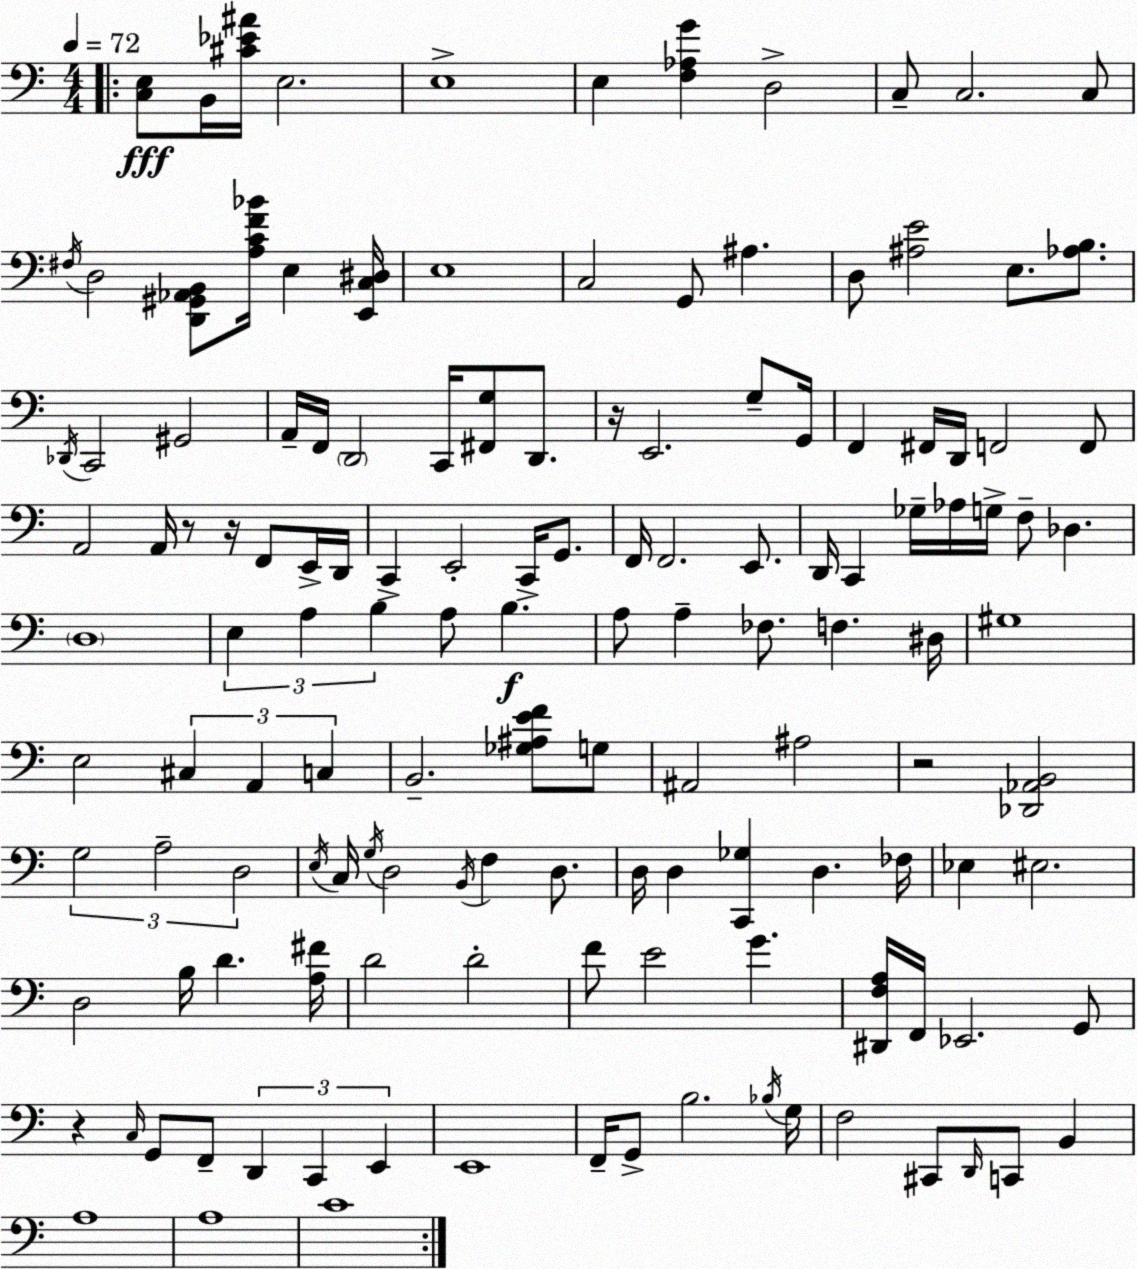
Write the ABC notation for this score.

X:1
T:
M:4/4
L:1/8
Q:1/4=72
K:Am clef=bass
|: !fff![C,E,] B,,/2 [^C_E^A]/2 =E,6 | !accent!E,8 | E,2 [F,_A,G]2 !accent!D,4 | !tenuto!C, C,6 C, |
{/^F,/2} D,4 [D,,^G,,_A,,B,,] [=A,C=F_B]/2 E,2 [E,,C,^D,]/2 | E,8 | C,4 G,, ^A,3 | D, [^A,E]4 E,3/2 [_A,B,]3/2 |
{/_D,,/2} C,,4 ^G,,4 | !tenuto!A,,/2 F,,/2 D,,4 C,,/2 [^F,,G,] D,,3/2 | z/2 E,,6 !tenuto!G, G,,/2 | F,,2 ^F,,/2 D,,/2 =F,,4 =F,, |
A,,4 A,,/2 z z/2 F,, !accent!E,,/2 D,,/2 | !accent!C,,2 .E,,4 !accent!C,,/2 G,,3/2 | F,,/2 F,,6 E,,3/2 | D,,/2 C,,2 !tenuto!_G,/2 _A,/2 !accent!=G,/2 !tenuto!F, _D,3 |
D,8 | (3E,2 A,2 B,2 A, !f!B,3 | A, !tenuto!A,2 _F,3/2 =F,3 ^D,/2 | ^G,8 |
E,4 (3^C,2 A,,2 =C,2 | !tenuto!B,,6 [_G,^A,EF] =G, | ^A,,4 ^A,4 | z4 [_D,,_A,,B,,]4 |
(3G,4 !tenuto!A,4 D,4 | {/E,/2} C,/2 {/G,/2} D,4 {/B,,/2} F,2 D,3/2 | D,/2 D,2 [C,,_G,]2 D,3 _F,/2 | _E,2 ^E,6 |
D,4 B,/2 D3 [A,^F]/2 | D4 .D4 | F E4 G3 | [^D,,F,A,]/2 F,,/2 _E,,6 G,, |
z2 {C,/2} G,, !tenuto!F,, (3D,,2 C,,2 E,,2 | E,,8 | !tenuto!F,,/2 !accent!G,, B,6 {/_B,/2} G,/2 | F,4 ^C,, {D,,/2} =C,, B,,2 |
A,8 | A,8 | C8 :|